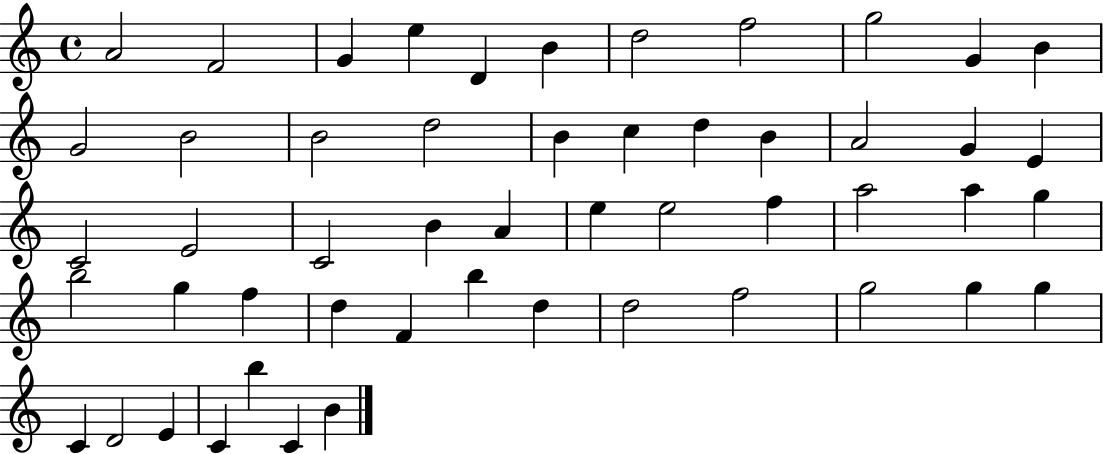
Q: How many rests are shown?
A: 0